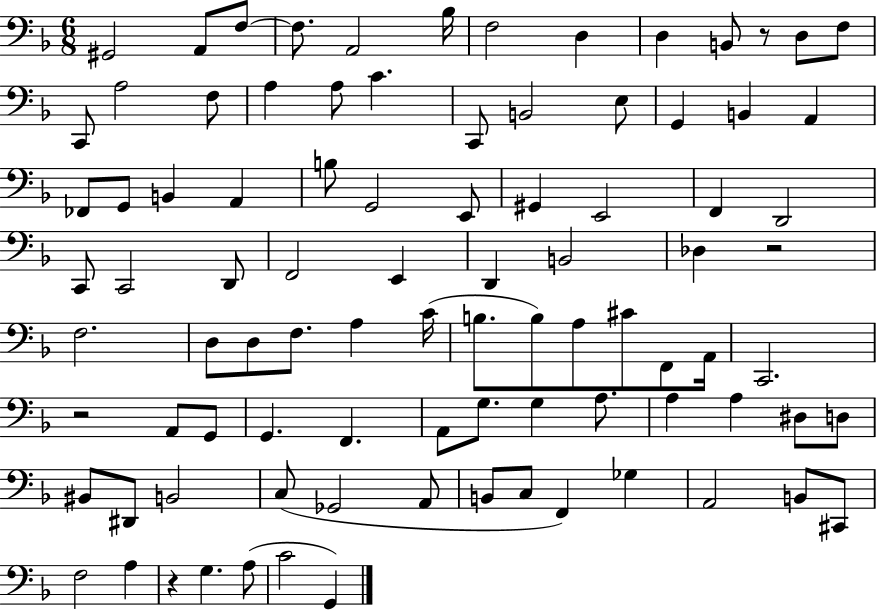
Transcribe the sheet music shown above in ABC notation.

X:1
T:
M:6/8
L:1/8
K:F clef=bass
^G,,4 A,, F,- | F,3/2 A,,4 B,/2 | F,4 D,2 | D,2 =B,, z D, F, |
C,, A,4 F, | A,2 A, C3 | C,, =B,,4 E, | G,,2 =B,,2 A,,2 |
_F,, G,, =B,,2 A,,2 | =B, G,,4 E,, | ^G,,2 E,,4 | F,,2 D,,4 |
C,, C,,4 D,, | F,,4 E,,2 | D,,2 =B,,4 | _D,2 z4 |
F,6 | D, D, F,3/2 A,2 (C/2 | =B,3/2 =B,) A, ^C F,, A,,/2 | C,,6 |
z4 A,, G,, | G,,3 F,,3 | A,, G,3/2 G,2 A,3/2 | A,2 A,2 ^D, =D, |
^B,, ^D,, =B,,4 | (C, _G,,4 A,, | =B,, C, F,,2) _G,2 | A,,4 =B,, ^C,, |
F,4 A,2 | z2 G,3 (A, | C4 G,,2) |]